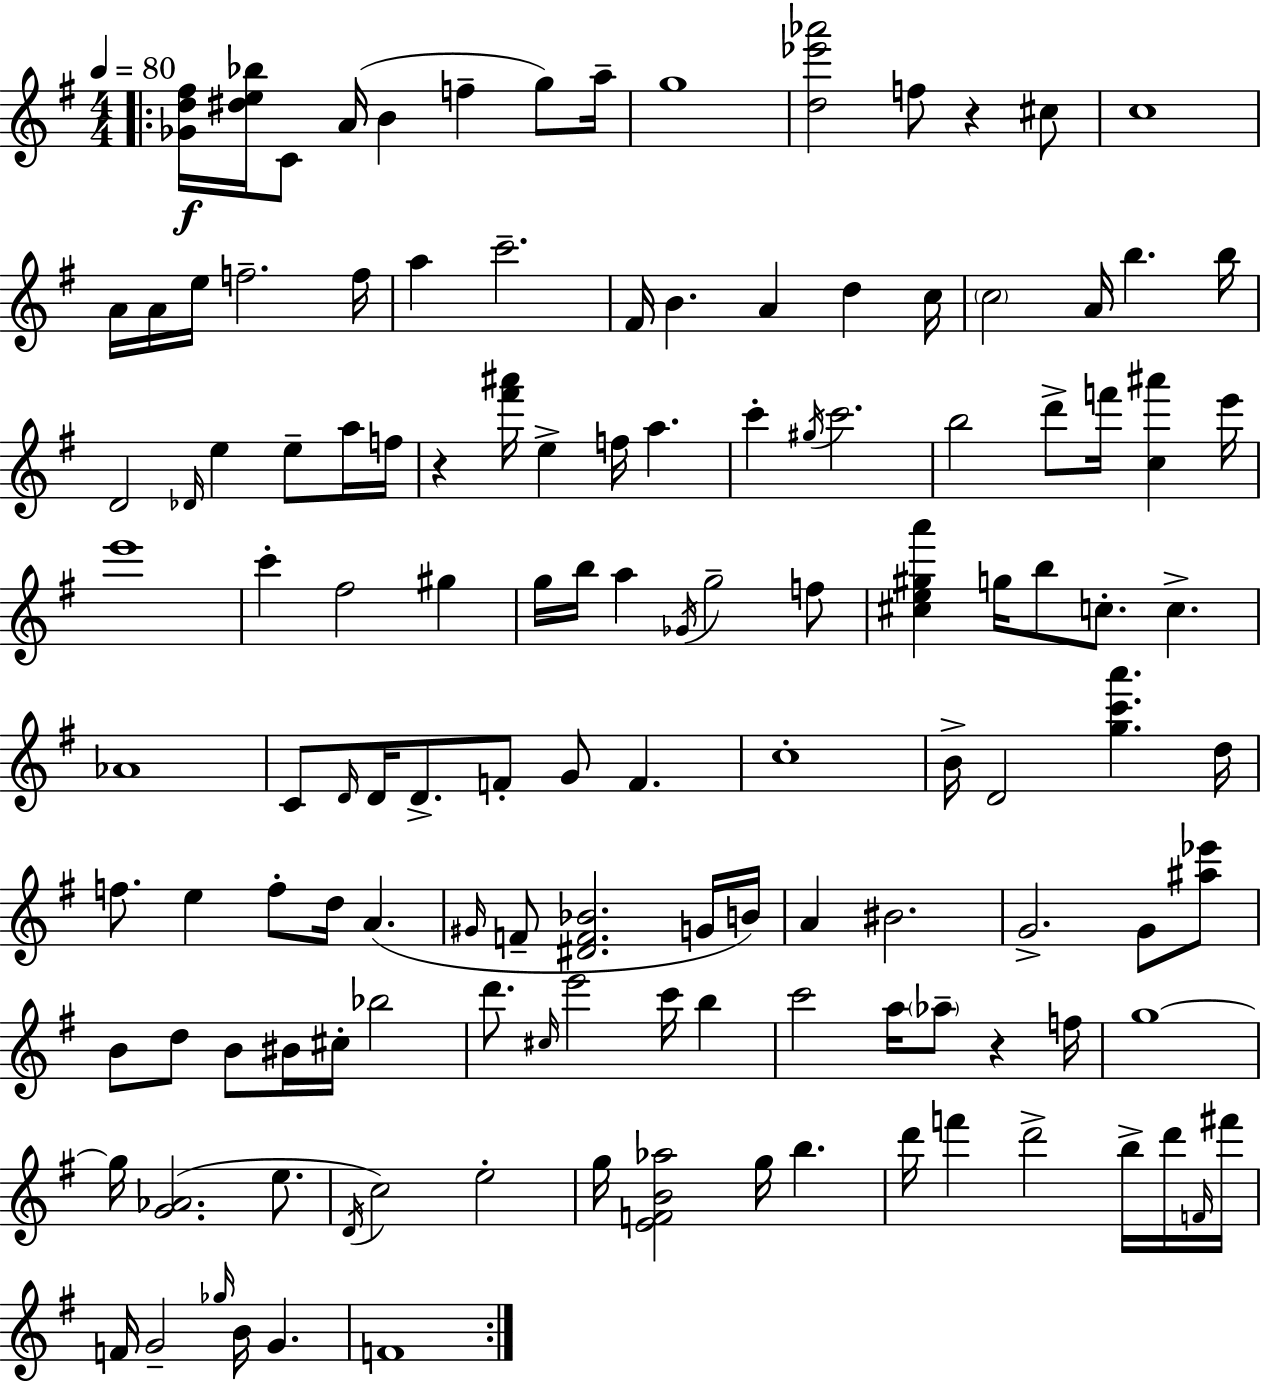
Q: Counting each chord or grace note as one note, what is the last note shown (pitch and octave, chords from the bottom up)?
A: F4